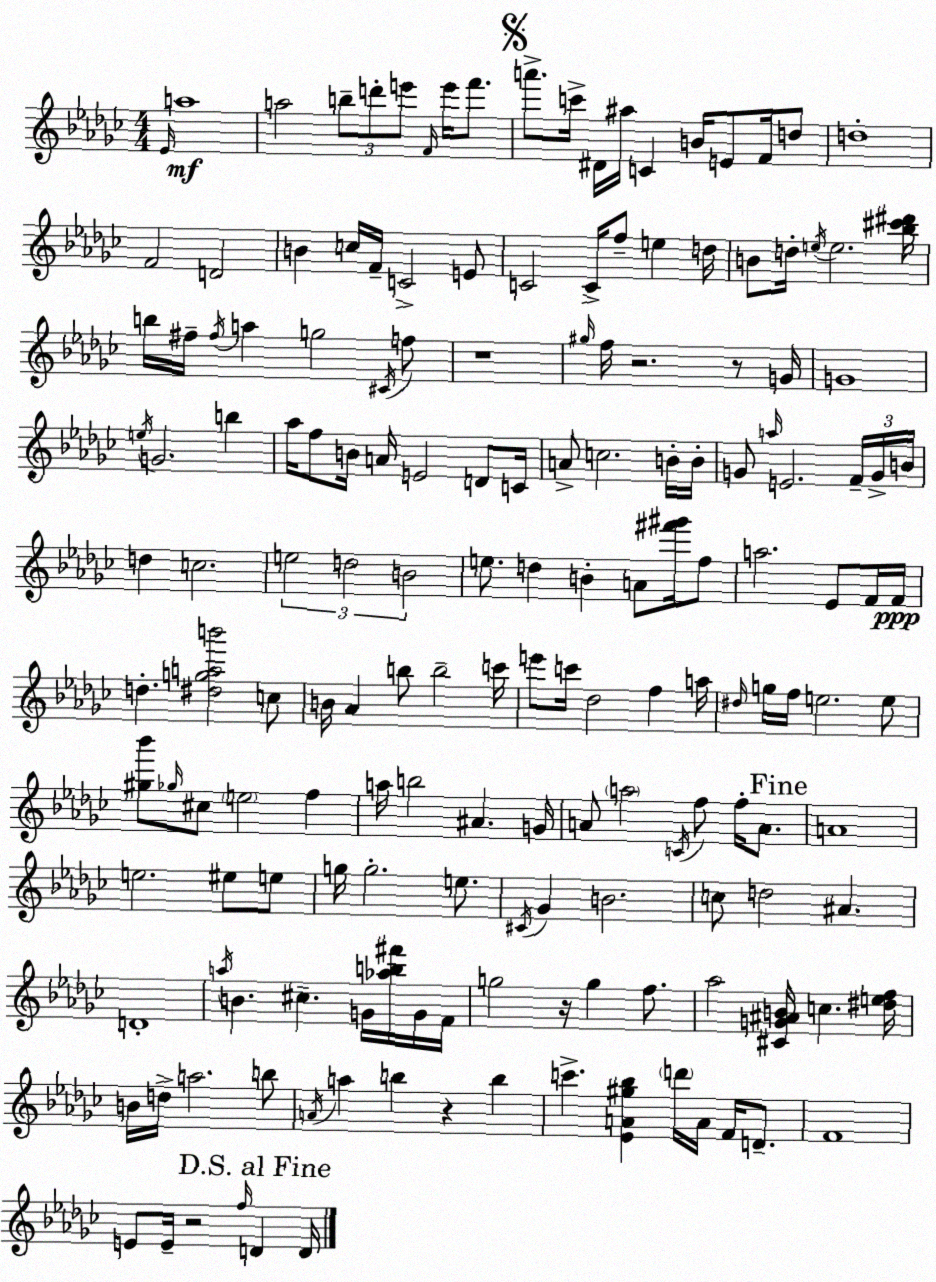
X:1
T:
M:4/4
L:1/8
K:Ebm
{E/2} !mf!=a8 | =a4 (3!tenuto!=b .=d' =e' {F/2} =e'/2 f'3/2 !segno!| !accent!=a'3/2 !accent!=c'/2 ^D/2 ^a/2 =C2 =B/2 =E F/2 =d | .=d8 |
F4 =D4 | =B2 =c/2 !tenuto!F/2 !accent!=C4 =E | =C4 !accent!=C/2 !tenuto!f =e2 =d/2 | =B .=d/2 {/=e/2} =e6 [_b^c'^d']/2 |
=b/2 !tenuto!^f/2 {/^f/2} =a2 =g4 {/^C/2} =f | z8 | {^g/2} f/2 z6 z =G/2 | =G8 |
{/=e/2} =G6 =b2 | a/2 f =B/2 =A/2 =E4 =D =C/2 | !accent!=A =c6 .=B/2 .=B/2 | =G {=a/2} =E6 (3!tenuto!F/2 !accent!=G/2 =B/2 |
=d2 =c6 | (3=e4 =d4 =B4 | =e3/2 =d2 .=B2 =A [^f'^g']/2 =f | =a6 E F/2 !ppp!F/2 |
.=d3 [^d=g=a=b']4 =c | =B/2 A2 =b !tenuto!=b4 =c'/2 | =e' =c'/2 d4 f2 =a/2 | {^d/2} =g/2 f/2 =e6 =e |
[^gb'] {_g/2} ^c =e4 f2 | =a/2 =b4 ^A3 =G/2 | =A =a4 {/=C/2} f .f/2 =A3/2 "^Fine"| =A8 |
=e6 ^e =e | =g/2 .=g6 =e3/2 | {/^C/2} G2 =B6 | =c =d4 ^A3 |
.=D8 | {/=a/2} =B3 !tenuto!^c3 =G/2 [_a=b^f']/2 =G/2 =F/2 | =g4 z/2 =g2 f3/2 | a4 [^C=G^A=B]/2 =c3 [^d=ef]/2 |
=B/2 !accent!=d/2 =a6 =b | {/=A/2} =a2 =b2 z2 =b2 | !accent!=c'3 [E=A^gb]2 =d'/2 =A/2 F/2 !tenuto!=D3/2 | F8 |
=E !tenuto!=E/2 z4 {f/2} =D2 =D/2 "^D.S. al Fine"|]